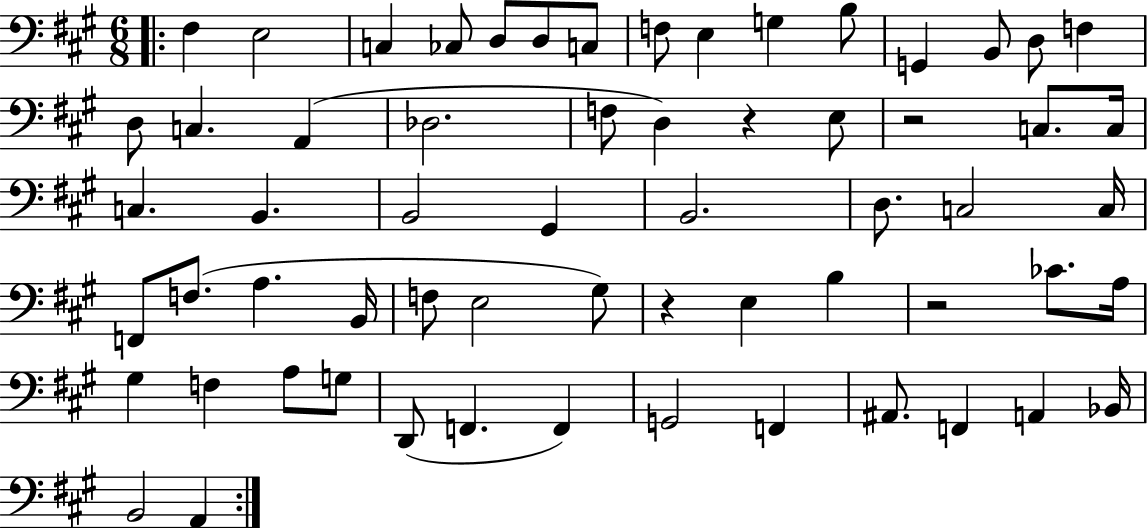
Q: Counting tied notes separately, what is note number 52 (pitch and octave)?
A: F2